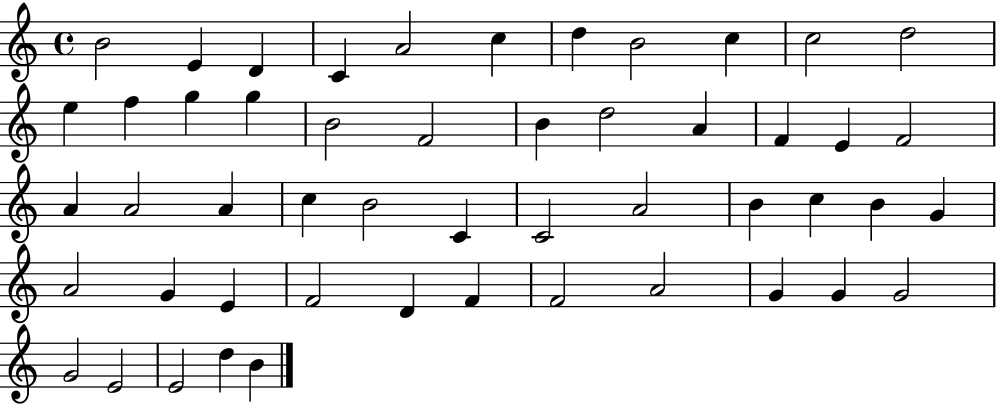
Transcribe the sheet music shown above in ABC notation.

X:1
T:
M:C
L:1/8
K:C
B4 E2 D2 | C2 A4 c2 | d2 B4 c2 | c4 d4 |
e2 f2 g2 g2 | B4 F4 | B2 d4 A2 | F2 E2 F4 |
A2 A4 A2 | c2 B4 C2 | C4 A4 | B2 c2 B2 G2 |
A4 G2 E2 | F4 D2 F2 | F4 A4 | G2 G2 G4 |
G4 E4 | E4 d2 B2 |]